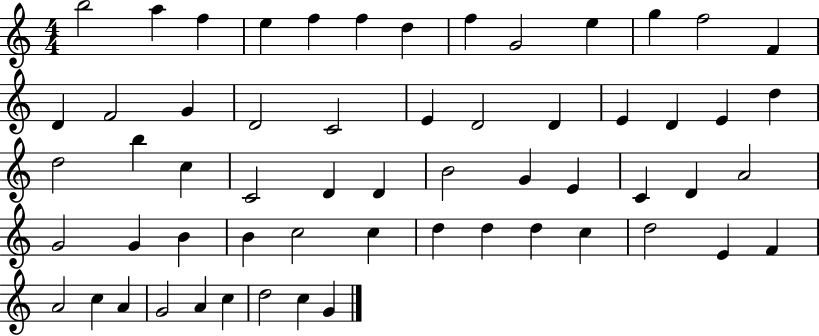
X:1
T:
M:4/4
L:1/8
K:C
b4 a2 f2 | e2 f2 f2 d2 | f2 G4 e2 | g2 f4 F2 |
D2 F4 G2 | D4 C4 | E2 D4 D2 | E2 D2 E2 d2 |
d4 b2 c2 | C4 D2 D2 | B4 G2 E2 | C2 D2 A4 |
G4 G2 B2 | B2 c4 c2 | d2 d2 d2 c2 | d4 E2 F2 |
A4 c2 A2 | G4 A2 c2 | d4 c2 G2 |]